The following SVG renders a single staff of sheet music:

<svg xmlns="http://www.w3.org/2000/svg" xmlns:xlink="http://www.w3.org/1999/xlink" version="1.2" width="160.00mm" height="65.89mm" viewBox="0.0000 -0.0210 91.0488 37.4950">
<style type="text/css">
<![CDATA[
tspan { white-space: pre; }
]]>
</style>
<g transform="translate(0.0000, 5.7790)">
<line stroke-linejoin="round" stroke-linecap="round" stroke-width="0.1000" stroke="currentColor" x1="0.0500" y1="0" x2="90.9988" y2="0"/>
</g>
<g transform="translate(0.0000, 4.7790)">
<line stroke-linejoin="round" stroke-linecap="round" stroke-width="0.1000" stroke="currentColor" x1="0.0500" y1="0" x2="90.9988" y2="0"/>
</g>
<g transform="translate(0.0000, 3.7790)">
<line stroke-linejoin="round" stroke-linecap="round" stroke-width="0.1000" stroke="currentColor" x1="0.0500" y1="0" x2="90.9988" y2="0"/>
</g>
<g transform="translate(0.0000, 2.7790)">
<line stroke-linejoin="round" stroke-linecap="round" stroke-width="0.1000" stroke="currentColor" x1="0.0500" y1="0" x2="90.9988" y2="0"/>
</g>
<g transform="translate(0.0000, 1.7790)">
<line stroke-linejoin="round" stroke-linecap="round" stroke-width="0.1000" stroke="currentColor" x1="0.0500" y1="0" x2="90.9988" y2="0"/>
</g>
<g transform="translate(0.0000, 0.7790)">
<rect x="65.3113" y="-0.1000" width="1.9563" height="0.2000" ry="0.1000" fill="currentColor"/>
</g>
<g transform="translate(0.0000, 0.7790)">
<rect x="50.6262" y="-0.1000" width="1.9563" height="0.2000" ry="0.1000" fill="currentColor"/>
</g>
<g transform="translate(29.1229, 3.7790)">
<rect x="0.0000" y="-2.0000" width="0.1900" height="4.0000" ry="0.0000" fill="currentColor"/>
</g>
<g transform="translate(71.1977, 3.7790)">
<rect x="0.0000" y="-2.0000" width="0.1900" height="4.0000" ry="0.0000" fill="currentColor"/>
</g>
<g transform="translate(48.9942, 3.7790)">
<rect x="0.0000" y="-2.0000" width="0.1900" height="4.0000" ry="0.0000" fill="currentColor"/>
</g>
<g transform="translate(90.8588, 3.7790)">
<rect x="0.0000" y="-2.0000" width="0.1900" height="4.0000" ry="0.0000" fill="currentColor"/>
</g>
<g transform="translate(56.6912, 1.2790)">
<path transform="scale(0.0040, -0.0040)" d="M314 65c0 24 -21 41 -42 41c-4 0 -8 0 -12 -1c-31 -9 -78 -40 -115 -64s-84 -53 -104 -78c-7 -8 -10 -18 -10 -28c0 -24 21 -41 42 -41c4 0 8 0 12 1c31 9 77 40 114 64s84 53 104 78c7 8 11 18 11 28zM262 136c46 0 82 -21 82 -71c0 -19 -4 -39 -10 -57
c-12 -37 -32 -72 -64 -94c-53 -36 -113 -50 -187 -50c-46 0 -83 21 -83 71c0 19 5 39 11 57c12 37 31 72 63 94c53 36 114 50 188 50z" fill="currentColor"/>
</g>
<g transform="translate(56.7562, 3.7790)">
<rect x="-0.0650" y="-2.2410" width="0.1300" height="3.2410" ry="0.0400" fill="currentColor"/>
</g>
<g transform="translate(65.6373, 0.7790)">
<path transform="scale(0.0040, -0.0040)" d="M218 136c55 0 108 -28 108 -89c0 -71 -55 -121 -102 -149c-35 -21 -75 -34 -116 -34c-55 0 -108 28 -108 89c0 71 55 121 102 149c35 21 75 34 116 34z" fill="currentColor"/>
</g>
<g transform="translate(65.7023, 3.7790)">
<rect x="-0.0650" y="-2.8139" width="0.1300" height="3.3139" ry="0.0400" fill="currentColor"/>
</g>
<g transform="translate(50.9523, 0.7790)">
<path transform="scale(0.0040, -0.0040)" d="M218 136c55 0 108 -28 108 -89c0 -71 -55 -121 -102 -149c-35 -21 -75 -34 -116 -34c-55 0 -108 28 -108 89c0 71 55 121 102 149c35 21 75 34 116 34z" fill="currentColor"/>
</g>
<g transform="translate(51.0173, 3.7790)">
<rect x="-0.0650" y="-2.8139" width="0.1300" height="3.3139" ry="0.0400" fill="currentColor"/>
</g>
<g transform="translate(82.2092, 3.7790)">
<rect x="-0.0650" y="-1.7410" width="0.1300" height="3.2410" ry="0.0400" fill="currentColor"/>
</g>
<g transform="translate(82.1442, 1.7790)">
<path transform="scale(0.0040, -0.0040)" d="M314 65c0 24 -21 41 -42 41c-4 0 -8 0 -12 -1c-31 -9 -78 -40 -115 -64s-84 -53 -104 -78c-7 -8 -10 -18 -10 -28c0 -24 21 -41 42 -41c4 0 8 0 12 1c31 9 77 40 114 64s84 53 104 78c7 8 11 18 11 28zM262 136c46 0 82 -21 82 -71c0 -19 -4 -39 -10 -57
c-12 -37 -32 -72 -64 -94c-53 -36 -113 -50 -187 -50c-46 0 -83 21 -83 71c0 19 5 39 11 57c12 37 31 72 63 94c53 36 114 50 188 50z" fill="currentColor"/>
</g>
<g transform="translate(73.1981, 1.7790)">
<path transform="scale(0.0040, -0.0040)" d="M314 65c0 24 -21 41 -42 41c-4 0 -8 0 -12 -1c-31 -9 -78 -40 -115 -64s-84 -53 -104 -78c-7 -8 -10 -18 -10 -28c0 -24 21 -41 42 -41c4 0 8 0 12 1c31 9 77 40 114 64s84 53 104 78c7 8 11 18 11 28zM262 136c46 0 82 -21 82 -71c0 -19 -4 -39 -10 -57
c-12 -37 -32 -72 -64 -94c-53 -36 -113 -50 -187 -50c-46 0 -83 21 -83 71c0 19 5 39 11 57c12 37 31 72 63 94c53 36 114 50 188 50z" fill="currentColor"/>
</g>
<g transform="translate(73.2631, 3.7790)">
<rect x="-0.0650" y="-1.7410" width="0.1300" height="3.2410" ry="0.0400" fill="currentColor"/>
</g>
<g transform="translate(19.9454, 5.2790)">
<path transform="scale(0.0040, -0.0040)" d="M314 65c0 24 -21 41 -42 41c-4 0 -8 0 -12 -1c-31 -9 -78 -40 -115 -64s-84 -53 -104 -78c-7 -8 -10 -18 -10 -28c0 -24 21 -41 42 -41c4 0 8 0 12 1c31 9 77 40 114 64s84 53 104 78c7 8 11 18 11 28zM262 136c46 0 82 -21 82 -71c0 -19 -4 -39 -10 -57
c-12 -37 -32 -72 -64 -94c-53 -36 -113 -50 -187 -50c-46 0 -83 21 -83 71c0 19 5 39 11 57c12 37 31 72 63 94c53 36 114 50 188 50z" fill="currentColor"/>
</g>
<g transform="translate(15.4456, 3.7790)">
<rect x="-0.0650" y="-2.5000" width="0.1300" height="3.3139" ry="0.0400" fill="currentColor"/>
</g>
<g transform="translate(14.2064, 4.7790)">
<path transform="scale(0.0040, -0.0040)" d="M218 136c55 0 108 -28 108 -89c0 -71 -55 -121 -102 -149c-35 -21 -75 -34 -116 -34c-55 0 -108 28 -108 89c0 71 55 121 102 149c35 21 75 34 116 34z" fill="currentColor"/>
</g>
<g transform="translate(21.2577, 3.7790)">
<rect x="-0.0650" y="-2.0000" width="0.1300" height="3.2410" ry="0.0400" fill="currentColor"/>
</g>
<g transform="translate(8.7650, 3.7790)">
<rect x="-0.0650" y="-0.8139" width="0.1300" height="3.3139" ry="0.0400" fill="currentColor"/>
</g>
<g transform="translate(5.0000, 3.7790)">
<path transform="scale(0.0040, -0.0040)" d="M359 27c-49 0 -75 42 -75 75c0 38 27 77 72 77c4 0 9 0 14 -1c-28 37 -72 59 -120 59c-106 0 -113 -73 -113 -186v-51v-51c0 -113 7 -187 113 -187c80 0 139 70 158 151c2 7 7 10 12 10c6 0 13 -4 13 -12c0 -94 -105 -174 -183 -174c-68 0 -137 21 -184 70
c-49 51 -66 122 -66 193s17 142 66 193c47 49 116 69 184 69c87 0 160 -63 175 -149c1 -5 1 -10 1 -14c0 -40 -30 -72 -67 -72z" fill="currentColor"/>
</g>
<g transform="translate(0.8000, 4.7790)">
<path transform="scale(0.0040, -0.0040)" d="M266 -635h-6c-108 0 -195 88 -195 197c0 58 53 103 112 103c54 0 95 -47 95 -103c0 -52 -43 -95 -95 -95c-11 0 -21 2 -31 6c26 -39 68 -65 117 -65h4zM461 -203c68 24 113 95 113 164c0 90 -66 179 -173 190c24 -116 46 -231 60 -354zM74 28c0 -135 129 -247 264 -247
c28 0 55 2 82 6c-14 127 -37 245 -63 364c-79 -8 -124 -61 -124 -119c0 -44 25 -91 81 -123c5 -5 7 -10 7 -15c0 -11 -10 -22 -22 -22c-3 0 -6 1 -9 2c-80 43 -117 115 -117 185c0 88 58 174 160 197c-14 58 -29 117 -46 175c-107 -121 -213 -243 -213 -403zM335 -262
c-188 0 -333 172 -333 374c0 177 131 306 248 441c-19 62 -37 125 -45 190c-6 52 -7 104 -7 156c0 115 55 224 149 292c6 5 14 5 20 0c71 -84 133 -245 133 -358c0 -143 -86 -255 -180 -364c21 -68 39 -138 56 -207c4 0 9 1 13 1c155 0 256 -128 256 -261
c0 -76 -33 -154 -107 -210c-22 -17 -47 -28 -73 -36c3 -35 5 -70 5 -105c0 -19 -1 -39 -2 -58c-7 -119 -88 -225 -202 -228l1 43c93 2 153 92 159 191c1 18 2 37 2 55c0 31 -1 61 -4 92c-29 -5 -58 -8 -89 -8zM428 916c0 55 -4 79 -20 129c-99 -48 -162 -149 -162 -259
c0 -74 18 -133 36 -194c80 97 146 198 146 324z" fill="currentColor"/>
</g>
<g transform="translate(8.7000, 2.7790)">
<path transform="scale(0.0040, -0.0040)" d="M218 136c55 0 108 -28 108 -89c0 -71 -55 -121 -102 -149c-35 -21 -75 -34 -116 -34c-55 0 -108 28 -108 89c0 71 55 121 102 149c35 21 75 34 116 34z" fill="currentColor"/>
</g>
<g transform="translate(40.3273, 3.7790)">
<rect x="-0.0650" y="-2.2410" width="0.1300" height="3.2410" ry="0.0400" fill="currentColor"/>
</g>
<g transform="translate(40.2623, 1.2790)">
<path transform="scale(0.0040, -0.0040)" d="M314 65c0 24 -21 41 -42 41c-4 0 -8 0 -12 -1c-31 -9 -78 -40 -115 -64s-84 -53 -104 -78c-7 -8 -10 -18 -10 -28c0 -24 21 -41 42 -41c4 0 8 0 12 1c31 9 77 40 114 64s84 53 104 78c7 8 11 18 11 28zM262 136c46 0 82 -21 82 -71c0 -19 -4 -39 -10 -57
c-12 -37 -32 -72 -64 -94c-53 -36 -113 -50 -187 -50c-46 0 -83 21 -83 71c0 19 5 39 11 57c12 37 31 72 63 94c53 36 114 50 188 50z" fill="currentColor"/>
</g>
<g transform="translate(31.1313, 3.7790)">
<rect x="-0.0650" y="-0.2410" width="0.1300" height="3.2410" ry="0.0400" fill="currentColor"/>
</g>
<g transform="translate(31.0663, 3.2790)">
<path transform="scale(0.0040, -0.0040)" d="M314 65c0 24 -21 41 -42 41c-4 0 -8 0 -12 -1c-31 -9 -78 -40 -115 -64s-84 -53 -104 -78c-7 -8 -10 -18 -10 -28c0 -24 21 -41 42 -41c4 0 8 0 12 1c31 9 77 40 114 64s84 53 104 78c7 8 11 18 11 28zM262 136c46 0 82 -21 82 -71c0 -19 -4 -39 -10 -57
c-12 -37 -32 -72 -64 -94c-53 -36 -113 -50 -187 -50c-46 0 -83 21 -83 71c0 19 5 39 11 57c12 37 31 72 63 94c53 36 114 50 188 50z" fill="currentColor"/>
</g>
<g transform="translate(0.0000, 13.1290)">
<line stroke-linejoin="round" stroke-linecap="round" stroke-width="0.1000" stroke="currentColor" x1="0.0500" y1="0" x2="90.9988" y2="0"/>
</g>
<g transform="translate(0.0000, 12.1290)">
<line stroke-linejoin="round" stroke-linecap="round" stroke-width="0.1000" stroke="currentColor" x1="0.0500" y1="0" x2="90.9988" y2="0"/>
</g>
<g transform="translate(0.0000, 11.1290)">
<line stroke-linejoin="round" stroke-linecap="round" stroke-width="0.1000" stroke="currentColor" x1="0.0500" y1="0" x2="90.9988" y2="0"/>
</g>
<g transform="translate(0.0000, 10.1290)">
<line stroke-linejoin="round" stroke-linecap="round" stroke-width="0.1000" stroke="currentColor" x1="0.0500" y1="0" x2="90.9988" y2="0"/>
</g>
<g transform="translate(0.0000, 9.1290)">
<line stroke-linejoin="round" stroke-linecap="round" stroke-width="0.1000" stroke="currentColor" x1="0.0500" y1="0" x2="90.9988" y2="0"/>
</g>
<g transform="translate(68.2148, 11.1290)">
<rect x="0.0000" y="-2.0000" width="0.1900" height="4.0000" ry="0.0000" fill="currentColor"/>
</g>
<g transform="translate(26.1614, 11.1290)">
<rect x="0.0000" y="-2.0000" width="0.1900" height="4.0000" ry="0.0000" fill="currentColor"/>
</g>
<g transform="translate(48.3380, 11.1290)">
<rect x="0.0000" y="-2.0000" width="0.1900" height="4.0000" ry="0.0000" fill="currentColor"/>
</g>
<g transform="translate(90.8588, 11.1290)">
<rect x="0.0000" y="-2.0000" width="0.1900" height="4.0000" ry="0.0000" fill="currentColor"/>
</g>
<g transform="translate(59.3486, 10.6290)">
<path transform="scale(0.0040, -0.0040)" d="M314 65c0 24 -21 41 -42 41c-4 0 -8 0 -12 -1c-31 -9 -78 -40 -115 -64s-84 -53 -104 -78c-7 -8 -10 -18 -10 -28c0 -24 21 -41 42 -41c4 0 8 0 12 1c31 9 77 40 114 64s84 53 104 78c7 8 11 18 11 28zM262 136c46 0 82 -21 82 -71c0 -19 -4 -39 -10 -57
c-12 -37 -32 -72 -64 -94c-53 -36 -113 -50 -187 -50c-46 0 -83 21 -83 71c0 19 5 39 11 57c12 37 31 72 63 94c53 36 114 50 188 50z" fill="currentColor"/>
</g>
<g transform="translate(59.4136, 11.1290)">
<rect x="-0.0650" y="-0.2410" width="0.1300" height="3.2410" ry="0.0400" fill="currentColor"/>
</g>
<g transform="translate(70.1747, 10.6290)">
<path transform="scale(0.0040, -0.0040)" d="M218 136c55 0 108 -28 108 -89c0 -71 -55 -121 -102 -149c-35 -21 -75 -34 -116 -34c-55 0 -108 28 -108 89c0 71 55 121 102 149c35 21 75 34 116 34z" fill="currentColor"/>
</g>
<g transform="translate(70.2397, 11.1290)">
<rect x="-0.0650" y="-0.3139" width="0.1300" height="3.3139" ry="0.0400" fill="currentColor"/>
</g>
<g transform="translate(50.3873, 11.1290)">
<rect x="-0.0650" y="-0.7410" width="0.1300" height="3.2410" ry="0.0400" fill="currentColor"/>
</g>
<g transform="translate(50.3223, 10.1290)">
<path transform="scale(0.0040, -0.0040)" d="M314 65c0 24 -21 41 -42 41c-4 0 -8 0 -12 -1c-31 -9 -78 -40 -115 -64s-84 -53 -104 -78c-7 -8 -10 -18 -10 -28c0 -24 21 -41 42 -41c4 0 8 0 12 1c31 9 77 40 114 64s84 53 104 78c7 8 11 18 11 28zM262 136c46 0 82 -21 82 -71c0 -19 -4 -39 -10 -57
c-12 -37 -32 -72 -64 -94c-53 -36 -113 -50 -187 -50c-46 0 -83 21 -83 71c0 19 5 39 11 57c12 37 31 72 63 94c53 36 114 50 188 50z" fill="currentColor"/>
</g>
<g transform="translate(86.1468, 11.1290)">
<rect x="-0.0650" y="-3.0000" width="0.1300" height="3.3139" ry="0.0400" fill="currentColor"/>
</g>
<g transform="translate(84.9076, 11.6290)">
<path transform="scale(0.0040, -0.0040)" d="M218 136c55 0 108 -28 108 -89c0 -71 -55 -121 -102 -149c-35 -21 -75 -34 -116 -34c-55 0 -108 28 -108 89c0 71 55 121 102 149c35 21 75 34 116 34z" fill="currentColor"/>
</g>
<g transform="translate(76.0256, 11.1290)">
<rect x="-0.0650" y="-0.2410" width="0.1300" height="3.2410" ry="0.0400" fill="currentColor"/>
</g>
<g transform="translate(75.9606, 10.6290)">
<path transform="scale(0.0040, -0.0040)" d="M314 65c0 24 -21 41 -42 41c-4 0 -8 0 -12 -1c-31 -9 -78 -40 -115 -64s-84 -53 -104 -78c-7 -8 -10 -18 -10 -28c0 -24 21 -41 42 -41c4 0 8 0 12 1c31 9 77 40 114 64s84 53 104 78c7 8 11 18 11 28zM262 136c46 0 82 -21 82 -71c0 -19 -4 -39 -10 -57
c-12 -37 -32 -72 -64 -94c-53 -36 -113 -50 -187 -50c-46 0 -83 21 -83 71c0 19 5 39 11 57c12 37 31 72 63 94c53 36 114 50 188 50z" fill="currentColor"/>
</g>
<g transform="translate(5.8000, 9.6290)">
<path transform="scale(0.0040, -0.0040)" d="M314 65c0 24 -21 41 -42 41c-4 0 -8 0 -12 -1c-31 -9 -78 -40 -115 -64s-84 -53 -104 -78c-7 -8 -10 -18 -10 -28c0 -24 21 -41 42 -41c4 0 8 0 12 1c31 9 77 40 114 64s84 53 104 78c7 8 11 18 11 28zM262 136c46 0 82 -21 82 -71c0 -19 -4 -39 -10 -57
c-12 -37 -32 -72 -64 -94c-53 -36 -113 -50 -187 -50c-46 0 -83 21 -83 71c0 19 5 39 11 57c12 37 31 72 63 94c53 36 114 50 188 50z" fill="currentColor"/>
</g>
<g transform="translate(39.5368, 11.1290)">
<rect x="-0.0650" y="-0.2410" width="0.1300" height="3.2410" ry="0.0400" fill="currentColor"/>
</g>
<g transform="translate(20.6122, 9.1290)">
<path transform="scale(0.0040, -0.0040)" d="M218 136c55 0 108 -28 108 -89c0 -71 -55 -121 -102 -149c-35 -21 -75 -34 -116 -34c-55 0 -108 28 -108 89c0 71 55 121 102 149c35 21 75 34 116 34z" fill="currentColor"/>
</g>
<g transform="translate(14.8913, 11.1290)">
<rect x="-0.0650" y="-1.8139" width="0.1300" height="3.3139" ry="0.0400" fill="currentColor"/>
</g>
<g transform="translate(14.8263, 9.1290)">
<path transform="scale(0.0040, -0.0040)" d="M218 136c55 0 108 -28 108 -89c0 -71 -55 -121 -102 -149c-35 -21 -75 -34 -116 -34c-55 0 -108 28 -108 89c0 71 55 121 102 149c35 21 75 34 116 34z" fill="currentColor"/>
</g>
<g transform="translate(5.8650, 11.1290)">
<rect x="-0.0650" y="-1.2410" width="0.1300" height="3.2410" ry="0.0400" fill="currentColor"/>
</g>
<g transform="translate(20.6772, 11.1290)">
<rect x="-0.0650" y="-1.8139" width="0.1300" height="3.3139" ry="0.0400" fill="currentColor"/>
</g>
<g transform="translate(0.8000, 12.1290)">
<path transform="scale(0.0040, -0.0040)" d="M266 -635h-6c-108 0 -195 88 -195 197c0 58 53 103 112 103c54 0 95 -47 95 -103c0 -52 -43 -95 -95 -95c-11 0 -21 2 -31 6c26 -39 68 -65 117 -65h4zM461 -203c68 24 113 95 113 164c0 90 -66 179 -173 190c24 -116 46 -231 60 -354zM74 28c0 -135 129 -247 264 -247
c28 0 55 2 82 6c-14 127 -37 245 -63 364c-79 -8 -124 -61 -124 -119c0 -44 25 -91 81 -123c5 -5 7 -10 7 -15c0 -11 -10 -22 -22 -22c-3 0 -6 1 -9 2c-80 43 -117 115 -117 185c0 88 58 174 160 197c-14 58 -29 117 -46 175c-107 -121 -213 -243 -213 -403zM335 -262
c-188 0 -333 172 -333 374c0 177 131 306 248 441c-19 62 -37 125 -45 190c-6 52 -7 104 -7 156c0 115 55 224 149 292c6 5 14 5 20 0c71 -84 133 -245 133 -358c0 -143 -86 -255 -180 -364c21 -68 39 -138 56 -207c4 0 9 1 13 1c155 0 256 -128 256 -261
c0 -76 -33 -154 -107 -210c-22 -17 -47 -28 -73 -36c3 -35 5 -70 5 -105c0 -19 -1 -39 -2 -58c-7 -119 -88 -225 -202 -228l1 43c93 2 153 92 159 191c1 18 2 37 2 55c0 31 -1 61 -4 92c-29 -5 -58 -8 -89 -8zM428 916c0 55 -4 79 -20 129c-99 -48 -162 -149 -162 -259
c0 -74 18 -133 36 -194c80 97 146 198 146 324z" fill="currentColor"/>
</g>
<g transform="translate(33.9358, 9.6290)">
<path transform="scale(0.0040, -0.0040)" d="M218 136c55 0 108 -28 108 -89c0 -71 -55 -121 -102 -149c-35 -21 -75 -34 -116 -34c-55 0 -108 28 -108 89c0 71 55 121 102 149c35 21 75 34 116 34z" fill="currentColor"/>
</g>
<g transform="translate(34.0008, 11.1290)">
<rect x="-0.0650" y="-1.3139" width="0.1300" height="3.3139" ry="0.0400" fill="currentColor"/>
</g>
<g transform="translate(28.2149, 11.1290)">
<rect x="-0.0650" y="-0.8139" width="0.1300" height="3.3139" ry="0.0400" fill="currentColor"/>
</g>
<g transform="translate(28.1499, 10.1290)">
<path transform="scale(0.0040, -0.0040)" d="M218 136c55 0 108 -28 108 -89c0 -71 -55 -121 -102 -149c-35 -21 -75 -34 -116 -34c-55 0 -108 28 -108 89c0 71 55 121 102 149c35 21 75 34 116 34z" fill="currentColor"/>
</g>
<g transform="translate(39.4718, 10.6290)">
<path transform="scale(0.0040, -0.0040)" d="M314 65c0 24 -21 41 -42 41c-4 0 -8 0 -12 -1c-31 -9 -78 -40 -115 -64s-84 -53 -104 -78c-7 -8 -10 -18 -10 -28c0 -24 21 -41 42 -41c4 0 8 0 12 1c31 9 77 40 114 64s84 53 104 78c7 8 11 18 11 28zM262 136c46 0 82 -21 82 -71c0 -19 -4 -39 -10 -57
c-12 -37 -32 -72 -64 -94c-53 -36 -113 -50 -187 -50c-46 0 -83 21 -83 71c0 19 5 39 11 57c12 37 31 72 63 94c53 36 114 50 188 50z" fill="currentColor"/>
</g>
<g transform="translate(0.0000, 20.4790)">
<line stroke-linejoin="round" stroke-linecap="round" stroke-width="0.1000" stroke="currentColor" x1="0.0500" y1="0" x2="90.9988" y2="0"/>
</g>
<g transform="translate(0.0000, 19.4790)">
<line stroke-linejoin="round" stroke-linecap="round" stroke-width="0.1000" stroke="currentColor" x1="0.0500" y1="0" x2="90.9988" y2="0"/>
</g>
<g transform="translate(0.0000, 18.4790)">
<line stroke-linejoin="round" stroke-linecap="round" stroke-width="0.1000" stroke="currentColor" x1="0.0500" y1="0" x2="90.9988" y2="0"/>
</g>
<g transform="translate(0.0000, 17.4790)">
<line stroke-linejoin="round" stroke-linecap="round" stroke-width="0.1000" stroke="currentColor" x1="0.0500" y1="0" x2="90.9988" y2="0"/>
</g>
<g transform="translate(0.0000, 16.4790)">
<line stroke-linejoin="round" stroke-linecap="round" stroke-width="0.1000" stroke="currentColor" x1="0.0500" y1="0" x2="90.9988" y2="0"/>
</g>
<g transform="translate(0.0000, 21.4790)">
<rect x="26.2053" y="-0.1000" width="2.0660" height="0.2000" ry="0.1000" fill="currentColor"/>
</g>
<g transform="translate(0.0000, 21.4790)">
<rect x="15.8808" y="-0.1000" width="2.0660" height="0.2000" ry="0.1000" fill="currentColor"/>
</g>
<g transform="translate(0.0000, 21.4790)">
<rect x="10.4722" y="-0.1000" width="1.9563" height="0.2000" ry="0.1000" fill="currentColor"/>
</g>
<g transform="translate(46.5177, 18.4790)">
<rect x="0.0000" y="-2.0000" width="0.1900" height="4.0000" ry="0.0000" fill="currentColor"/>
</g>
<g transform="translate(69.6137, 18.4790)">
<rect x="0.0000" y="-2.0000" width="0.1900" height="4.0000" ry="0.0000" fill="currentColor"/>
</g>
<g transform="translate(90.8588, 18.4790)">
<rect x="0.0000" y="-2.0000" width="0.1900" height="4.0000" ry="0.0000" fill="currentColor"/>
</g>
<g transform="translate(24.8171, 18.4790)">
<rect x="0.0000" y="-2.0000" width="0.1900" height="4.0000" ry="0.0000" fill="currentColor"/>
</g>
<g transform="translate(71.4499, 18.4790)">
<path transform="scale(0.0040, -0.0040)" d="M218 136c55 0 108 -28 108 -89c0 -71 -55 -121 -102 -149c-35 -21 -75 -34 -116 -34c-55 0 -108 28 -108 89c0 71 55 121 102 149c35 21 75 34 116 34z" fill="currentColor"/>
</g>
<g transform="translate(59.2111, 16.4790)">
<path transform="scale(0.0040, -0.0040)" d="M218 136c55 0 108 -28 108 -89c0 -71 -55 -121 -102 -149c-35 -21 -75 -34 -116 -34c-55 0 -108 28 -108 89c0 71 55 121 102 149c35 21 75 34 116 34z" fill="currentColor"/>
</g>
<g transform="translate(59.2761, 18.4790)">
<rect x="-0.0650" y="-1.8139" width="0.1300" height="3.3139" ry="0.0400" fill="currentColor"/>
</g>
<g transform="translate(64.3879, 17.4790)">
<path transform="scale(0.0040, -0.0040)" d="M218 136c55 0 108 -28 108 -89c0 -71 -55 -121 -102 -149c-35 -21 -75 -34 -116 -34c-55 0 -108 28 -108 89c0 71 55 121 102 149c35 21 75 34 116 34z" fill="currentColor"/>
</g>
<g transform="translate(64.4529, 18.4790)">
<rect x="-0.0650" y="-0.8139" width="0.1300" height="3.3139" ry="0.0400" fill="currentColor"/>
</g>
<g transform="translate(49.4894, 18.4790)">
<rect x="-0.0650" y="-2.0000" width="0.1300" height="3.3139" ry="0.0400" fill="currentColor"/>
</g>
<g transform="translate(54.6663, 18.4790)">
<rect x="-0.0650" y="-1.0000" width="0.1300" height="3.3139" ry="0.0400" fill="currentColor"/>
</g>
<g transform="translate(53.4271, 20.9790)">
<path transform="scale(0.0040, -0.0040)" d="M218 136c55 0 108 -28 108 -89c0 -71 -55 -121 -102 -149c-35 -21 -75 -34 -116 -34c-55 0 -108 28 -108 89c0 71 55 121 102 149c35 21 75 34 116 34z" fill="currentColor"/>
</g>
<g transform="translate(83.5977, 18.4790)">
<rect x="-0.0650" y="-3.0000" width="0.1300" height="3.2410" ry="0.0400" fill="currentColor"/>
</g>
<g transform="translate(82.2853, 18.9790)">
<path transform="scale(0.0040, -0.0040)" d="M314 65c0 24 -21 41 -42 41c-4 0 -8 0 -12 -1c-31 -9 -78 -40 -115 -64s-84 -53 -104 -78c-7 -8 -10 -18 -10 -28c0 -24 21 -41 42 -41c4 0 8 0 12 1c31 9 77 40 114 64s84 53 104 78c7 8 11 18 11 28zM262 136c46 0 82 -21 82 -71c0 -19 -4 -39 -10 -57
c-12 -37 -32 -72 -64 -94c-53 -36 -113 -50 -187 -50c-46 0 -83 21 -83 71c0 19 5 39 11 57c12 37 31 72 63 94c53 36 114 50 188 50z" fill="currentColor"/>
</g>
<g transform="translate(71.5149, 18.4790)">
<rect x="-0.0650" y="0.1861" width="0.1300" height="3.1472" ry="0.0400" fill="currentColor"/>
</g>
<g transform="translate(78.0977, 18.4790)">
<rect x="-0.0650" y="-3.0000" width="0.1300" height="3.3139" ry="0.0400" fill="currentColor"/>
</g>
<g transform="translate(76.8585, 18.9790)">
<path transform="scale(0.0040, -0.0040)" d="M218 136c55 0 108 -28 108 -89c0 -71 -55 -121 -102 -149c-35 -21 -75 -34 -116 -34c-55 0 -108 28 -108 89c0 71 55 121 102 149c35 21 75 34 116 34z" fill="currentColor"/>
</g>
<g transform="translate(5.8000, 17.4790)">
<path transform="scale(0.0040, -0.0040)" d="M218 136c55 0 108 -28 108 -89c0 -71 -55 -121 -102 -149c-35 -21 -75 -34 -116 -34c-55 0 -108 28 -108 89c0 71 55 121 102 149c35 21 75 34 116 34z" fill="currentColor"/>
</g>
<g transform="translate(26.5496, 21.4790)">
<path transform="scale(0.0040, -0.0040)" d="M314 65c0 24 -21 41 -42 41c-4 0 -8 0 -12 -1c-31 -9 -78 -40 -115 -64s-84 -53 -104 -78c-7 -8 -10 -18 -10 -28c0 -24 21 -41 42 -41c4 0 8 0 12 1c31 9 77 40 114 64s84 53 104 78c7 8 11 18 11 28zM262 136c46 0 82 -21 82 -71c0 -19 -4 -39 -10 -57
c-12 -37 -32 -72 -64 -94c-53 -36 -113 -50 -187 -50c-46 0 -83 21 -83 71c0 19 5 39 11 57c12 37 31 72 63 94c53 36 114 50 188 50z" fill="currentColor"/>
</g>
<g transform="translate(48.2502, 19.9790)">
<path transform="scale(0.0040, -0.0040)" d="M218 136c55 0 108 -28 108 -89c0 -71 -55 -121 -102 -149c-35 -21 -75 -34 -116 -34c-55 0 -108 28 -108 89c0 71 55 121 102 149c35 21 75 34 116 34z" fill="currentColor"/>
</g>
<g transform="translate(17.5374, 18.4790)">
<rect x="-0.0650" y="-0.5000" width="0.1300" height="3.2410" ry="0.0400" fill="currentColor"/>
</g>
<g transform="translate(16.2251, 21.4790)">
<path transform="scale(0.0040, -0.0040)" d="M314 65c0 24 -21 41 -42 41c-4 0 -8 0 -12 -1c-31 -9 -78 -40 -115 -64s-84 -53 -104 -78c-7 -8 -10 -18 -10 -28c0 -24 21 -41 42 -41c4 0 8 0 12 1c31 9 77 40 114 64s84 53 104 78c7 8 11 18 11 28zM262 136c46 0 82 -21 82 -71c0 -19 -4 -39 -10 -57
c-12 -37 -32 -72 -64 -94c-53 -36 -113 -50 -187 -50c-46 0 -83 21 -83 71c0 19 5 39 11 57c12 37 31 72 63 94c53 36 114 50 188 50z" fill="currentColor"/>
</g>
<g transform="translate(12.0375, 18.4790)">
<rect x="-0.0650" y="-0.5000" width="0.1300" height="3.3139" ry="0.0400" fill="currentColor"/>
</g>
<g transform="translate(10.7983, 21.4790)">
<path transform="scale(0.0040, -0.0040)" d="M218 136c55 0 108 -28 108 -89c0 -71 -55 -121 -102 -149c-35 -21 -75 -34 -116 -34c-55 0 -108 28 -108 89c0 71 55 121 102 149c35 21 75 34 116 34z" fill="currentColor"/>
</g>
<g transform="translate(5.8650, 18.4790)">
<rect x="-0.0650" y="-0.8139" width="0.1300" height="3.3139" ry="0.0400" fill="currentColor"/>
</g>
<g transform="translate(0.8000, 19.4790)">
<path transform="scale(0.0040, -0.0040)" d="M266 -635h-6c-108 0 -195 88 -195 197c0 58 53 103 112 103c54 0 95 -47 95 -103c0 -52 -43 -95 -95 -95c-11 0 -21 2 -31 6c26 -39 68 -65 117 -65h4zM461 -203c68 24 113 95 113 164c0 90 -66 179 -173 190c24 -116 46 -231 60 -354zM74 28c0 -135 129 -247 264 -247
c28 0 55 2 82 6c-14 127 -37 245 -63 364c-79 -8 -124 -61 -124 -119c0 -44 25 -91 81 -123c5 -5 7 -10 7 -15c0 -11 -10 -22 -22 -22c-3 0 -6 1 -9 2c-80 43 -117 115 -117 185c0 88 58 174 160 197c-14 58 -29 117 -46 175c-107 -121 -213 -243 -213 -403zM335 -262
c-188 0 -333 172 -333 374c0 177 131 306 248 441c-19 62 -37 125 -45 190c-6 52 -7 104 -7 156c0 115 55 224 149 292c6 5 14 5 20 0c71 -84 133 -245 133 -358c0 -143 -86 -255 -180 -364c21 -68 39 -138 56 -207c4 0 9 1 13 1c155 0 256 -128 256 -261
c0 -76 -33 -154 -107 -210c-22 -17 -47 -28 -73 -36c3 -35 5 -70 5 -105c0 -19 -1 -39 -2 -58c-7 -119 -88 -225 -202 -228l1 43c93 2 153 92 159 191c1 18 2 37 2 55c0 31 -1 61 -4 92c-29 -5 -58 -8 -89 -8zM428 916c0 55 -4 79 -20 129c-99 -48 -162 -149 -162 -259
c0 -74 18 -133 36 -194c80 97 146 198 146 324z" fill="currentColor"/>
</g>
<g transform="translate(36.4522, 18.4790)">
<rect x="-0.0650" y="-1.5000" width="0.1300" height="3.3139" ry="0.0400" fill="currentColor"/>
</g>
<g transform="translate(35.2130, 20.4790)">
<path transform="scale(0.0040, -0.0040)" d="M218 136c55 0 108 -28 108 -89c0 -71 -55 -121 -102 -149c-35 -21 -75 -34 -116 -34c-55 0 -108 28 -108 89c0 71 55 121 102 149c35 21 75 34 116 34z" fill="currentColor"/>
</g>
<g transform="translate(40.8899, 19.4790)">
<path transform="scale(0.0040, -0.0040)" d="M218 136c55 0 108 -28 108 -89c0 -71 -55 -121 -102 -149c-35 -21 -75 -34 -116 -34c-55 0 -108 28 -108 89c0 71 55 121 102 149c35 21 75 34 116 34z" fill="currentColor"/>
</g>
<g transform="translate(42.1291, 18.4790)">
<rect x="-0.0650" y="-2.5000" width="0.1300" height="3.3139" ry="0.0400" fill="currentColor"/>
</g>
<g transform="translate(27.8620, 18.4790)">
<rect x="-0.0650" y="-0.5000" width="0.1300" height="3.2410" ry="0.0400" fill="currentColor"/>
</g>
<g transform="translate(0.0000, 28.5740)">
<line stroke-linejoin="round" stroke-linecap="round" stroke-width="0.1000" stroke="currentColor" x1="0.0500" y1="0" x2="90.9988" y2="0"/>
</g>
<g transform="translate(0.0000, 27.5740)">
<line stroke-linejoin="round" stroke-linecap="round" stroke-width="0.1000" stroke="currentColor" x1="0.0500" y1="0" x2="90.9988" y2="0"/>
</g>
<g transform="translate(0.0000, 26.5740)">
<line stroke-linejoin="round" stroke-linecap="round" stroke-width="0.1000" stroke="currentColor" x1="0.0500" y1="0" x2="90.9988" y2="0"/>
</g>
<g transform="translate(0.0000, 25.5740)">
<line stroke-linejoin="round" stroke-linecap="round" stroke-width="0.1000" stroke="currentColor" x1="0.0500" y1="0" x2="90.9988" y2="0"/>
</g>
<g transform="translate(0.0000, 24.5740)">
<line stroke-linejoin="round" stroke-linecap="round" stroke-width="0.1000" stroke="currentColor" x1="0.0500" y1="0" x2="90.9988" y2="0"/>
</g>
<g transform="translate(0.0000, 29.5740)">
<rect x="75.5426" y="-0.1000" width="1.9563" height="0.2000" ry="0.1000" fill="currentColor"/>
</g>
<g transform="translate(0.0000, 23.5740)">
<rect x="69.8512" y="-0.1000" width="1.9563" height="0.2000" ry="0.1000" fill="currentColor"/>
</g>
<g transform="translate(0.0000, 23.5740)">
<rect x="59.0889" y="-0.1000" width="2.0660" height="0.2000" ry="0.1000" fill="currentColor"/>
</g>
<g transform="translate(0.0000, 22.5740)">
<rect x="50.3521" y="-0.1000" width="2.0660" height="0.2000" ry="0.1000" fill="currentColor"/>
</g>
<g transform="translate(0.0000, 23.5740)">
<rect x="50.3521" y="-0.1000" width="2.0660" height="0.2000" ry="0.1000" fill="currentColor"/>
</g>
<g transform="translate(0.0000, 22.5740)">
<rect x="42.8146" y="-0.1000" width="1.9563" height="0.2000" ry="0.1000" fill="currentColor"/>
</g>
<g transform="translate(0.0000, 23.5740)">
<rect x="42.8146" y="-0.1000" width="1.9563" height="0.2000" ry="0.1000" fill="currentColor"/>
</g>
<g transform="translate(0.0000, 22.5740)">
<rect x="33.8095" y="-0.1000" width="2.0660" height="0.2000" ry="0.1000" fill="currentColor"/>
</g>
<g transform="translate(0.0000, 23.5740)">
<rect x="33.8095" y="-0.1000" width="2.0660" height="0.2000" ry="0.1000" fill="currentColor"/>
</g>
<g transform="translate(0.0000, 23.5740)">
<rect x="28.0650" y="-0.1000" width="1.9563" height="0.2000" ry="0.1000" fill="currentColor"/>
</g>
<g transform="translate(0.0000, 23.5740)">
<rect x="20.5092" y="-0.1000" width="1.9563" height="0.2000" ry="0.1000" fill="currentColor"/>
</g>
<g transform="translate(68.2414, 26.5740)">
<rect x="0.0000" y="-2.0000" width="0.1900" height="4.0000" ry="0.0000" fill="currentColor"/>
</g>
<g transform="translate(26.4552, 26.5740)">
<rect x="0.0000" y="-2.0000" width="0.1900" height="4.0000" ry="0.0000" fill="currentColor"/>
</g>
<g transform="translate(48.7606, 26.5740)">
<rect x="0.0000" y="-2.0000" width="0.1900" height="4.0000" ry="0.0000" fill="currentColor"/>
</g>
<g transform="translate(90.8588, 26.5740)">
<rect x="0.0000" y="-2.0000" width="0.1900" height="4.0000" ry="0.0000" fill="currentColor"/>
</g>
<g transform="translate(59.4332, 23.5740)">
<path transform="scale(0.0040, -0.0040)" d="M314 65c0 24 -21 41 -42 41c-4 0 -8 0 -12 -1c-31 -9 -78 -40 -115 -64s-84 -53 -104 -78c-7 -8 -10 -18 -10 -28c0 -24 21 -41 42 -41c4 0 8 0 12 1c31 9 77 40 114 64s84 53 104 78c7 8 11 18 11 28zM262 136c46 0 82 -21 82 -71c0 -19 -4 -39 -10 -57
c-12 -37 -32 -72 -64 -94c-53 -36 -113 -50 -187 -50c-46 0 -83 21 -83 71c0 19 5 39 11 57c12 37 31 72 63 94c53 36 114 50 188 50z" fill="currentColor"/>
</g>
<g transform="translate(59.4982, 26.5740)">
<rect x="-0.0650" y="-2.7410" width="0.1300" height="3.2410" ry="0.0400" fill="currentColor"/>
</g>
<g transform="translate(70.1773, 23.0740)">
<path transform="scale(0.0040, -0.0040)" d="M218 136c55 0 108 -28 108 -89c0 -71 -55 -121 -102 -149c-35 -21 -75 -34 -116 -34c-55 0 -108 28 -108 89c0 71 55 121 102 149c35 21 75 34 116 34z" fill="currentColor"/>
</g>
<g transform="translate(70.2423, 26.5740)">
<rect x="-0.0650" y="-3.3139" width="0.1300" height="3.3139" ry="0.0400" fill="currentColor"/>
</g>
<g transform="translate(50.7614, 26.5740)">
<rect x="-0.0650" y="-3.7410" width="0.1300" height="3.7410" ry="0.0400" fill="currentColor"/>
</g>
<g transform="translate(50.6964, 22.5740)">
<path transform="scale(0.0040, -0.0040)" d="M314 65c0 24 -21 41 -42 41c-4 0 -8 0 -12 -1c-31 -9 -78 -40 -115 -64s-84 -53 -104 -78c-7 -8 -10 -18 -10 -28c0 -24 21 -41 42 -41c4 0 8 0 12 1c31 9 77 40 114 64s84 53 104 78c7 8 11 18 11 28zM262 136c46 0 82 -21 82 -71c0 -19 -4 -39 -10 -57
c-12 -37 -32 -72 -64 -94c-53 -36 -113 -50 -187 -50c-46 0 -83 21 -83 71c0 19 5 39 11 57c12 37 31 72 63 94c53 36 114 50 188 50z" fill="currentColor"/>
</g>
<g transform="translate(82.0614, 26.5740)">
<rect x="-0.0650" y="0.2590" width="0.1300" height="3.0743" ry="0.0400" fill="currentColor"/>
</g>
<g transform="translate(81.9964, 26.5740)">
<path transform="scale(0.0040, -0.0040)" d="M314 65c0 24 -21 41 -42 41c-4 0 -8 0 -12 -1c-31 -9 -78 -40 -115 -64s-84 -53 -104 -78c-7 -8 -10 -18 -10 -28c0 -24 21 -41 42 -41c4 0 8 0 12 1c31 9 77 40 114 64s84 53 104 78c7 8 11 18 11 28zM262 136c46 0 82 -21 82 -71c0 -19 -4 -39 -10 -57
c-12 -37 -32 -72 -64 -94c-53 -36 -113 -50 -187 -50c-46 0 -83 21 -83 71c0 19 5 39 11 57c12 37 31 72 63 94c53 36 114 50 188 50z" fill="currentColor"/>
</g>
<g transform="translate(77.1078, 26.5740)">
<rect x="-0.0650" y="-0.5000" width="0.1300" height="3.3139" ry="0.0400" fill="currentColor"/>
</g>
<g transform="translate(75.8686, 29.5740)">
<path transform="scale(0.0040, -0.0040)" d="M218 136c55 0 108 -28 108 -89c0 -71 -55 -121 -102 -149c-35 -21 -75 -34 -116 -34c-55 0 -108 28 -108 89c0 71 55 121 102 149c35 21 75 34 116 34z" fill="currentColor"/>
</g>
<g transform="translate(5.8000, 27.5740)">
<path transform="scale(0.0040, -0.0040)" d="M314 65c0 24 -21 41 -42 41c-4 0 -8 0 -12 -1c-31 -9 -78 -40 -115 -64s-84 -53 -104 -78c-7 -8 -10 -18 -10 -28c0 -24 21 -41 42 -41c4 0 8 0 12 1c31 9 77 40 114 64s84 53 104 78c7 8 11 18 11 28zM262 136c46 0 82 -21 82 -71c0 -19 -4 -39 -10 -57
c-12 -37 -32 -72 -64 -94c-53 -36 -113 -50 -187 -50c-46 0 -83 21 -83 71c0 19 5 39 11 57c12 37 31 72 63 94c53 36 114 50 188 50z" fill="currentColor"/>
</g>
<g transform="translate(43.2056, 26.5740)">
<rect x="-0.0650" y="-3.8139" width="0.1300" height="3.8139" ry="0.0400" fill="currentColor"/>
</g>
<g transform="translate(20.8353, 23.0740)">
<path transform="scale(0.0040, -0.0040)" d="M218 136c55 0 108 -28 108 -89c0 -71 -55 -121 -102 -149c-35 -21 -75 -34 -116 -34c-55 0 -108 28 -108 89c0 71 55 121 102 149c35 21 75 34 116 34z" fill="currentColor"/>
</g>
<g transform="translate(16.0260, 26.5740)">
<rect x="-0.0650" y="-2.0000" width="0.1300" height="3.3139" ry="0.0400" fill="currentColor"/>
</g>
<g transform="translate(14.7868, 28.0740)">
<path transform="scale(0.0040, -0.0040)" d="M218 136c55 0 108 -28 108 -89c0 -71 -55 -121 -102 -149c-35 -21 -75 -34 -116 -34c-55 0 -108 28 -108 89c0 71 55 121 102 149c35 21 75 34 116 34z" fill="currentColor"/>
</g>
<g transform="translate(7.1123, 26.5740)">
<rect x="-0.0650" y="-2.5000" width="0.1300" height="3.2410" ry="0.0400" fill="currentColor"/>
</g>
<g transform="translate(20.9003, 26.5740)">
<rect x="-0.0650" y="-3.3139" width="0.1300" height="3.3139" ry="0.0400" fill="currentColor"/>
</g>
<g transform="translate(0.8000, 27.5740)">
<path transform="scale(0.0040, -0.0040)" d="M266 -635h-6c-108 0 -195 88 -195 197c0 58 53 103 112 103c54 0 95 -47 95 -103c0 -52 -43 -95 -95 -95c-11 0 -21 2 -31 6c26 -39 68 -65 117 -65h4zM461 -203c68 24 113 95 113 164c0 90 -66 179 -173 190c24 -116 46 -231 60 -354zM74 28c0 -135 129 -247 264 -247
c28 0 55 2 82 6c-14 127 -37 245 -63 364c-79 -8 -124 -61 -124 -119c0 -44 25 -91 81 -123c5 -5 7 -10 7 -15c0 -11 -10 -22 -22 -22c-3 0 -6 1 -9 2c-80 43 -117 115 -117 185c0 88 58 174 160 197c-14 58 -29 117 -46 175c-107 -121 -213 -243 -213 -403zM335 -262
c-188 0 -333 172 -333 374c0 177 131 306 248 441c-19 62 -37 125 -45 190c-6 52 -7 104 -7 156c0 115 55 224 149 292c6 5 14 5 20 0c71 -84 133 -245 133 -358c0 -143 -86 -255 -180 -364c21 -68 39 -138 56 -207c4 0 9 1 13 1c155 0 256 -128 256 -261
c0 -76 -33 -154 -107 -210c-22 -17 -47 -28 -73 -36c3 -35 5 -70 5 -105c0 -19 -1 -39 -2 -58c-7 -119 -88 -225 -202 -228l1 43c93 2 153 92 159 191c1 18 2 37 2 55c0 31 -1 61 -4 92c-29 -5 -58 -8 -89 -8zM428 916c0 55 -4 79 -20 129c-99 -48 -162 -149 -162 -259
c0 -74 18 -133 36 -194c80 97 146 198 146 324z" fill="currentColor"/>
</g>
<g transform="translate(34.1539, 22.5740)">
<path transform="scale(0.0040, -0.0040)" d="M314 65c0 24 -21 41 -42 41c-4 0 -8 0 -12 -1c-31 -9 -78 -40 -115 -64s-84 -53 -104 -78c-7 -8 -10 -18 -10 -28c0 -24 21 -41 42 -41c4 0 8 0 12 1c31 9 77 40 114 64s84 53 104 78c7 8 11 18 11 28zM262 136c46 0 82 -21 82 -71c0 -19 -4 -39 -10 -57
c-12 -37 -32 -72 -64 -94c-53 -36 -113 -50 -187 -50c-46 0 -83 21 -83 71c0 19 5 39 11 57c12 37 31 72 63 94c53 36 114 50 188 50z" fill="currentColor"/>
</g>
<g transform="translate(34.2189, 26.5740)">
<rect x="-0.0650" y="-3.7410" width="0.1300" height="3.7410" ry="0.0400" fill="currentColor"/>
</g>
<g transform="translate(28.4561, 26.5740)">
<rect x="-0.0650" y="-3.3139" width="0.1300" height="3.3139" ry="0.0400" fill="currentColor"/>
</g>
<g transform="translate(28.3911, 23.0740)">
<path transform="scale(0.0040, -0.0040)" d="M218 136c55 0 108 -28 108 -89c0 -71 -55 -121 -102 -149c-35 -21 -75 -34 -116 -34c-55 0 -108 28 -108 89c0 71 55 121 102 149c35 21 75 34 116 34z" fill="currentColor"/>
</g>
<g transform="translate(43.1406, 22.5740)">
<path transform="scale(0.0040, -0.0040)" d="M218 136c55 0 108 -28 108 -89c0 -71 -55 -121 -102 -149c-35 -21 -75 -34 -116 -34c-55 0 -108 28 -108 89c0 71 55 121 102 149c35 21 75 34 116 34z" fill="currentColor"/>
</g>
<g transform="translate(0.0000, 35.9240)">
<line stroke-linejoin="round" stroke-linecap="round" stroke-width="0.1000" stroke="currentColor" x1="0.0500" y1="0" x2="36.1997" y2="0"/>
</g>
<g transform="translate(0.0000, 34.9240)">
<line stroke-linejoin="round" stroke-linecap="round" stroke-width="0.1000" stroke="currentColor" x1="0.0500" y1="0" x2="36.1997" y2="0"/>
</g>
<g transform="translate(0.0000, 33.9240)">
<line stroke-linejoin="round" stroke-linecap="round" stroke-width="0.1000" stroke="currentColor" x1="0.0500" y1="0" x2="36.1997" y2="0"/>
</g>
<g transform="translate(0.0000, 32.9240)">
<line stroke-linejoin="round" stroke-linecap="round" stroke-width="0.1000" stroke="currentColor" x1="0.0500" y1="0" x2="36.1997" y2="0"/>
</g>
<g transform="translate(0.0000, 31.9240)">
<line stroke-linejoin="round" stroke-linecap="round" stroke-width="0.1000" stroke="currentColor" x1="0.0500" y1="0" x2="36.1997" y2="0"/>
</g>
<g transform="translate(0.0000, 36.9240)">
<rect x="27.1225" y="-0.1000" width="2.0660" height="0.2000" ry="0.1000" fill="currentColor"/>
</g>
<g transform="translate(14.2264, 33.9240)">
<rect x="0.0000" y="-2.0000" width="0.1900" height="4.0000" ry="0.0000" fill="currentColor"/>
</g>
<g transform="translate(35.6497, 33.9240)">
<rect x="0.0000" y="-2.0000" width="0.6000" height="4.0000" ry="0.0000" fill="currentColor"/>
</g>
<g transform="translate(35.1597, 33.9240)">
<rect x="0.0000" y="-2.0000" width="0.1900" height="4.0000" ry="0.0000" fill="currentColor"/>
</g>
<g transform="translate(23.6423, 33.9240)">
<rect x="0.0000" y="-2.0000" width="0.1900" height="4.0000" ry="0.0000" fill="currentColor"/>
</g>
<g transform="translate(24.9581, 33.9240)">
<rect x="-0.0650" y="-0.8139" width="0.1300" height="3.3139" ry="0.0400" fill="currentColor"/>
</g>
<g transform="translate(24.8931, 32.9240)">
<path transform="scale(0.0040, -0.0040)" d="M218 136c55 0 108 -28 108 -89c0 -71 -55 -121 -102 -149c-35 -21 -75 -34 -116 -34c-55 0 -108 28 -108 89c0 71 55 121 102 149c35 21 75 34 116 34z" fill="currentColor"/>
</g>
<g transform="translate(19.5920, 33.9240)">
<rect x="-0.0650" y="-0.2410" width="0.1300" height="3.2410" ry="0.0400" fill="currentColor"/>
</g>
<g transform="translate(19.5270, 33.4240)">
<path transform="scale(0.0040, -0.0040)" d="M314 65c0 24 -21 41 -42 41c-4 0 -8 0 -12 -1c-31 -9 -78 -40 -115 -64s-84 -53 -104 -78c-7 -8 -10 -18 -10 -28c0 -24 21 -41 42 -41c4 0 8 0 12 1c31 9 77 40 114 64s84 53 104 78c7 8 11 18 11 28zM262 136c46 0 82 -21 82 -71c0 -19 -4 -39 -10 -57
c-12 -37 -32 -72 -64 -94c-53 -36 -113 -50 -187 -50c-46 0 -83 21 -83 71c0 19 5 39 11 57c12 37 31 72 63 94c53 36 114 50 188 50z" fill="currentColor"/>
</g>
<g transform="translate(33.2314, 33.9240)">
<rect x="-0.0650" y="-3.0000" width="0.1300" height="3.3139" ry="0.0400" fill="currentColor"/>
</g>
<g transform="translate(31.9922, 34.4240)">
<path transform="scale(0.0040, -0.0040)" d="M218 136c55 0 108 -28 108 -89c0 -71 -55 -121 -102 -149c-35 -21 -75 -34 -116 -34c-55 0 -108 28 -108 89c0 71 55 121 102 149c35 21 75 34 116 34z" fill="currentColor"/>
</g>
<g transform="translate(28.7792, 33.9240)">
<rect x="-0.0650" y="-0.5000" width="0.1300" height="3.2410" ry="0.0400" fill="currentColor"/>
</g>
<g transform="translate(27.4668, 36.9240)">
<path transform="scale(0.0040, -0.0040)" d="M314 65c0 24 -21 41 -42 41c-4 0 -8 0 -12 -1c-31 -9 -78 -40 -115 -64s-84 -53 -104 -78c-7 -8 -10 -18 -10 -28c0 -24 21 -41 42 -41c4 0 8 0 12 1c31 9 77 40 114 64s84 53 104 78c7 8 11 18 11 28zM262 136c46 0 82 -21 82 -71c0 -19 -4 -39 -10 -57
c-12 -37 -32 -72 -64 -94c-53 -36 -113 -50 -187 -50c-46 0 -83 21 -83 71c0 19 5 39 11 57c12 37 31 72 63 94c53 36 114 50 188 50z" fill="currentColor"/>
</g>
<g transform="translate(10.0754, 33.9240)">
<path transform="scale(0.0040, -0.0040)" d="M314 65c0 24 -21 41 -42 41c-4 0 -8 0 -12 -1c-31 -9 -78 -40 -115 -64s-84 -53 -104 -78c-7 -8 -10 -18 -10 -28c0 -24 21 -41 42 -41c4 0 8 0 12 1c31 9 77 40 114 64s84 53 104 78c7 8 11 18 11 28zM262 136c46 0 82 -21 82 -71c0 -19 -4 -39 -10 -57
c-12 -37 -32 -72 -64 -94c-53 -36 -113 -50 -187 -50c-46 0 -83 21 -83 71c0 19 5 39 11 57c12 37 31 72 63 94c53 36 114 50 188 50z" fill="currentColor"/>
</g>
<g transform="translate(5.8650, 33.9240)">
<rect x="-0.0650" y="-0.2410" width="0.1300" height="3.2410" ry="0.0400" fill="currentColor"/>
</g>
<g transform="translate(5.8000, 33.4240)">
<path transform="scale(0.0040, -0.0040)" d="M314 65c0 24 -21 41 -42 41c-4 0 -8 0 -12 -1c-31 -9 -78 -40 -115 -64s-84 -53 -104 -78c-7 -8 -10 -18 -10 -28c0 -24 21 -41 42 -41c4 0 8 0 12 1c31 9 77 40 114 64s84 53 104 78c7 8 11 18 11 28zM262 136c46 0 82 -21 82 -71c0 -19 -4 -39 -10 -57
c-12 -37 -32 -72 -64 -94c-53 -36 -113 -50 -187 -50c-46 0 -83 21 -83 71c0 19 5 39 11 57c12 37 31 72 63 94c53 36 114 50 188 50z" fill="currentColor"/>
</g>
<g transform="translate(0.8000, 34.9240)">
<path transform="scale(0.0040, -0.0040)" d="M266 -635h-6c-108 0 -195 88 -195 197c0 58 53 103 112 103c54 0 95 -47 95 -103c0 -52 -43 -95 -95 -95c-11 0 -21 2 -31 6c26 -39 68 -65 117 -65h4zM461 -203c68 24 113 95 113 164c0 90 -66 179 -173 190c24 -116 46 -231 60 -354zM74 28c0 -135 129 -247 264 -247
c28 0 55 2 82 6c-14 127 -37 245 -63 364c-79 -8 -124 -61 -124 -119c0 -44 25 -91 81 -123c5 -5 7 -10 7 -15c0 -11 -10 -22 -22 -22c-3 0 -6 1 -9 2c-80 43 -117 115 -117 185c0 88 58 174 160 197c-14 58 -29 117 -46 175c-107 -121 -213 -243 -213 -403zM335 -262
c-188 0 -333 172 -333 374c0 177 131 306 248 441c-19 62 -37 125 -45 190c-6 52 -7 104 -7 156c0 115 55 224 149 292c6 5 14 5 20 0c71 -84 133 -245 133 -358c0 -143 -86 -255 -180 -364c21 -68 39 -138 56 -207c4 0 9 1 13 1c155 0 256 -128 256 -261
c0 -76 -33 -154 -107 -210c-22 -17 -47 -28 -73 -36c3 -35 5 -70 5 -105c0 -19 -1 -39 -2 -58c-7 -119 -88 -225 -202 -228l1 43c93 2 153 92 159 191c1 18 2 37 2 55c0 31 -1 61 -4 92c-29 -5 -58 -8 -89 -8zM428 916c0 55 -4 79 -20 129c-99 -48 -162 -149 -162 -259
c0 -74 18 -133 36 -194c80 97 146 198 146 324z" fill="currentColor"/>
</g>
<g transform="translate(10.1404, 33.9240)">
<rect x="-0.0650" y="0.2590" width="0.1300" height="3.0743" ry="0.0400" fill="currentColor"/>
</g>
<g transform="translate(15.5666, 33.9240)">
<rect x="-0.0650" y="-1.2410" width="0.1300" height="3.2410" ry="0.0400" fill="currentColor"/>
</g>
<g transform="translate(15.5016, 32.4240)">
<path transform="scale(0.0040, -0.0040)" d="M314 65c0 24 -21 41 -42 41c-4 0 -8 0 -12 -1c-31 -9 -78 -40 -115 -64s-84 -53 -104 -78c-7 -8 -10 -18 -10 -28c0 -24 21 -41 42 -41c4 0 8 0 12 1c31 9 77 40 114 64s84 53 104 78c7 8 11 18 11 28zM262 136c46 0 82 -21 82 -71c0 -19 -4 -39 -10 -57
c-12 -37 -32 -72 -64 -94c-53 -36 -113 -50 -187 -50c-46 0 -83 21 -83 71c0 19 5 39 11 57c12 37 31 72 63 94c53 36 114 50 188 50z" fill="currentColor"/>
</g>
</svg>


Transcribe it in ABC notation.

X:1
T:
M:C
L:1/8
K:C
d2 G2 F4 | c4 g4 | a2 g4 a2 | f4 f4 |
e4 f2 f2 | d2 e2 c4 | d4 c4 | c2 c4 A2 |
d2 C2 C4 | C4 E2 G2 | F2 D2 f2 d2 | B2 A2 A4 |
G4 F2 b2 | b2 c'4 c'2 | c'4 a4 | b2 C2 B4 |
c4 B4 | e4 c4 | d2 C4 A2 |]